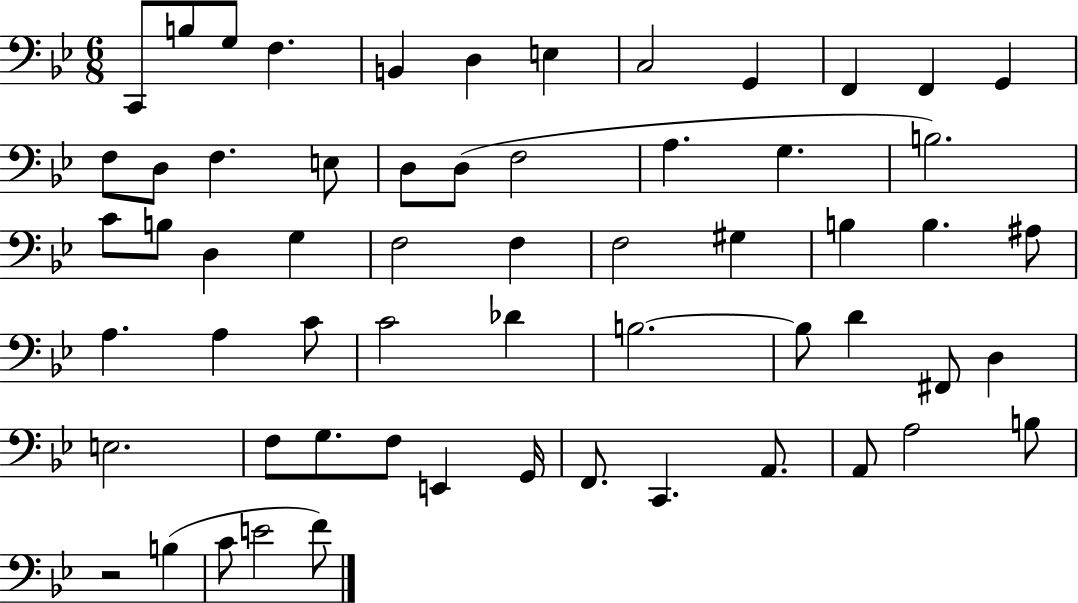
{
  \clef bass
  \numericTimeSignature
  \time 6/8
  \key bes \major
  c,8 b8 g8 f4. | b,4 d4 e4 | c2 g,4 | f,4 f,4 g,4 | \break f8 d8 f4. e8 | d8 d8( f2 | a4. g4. | b2.) | \break c'8 b8 d4 g4 | f2 f4 | f2 gis4 | b4 b4. ais8 | \break a4. a4 c'8 | c'2 des'4 | b2.~ | b8 d'4 fis,8 d4 | \break e2. | f8 g8. f8 e,4 g,16 | f,8. c,4. a,8. | a,8 a2 b8 | \break r2 b4( | c'8 e'2 f'8) | \bar "|."
}